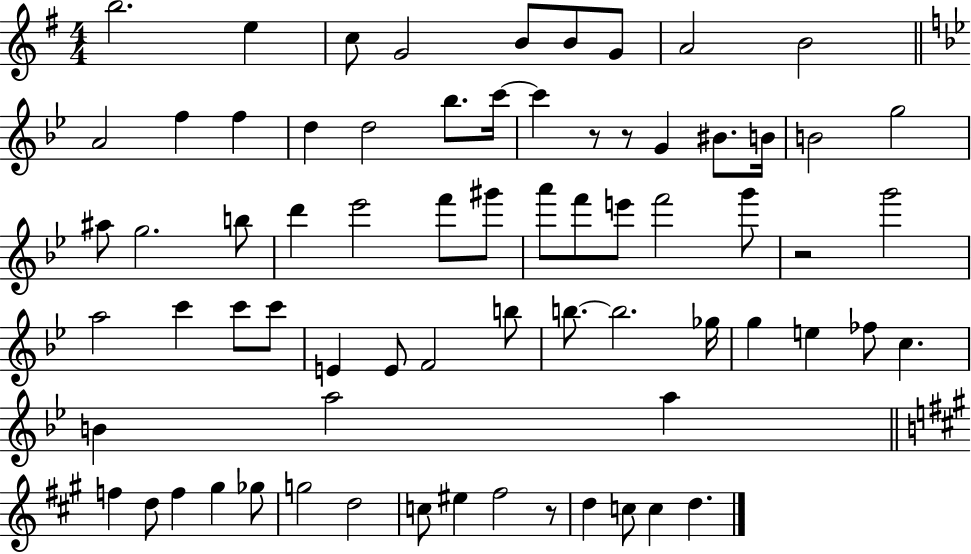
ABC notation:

X:1
T:
M:4/4
L:1/8
K:G
b6 e2 | c G4 B B G | A4 B4 ||
K:Bb
A4 f2 f2 | d2 d4 b3/2 c'/2- | c'2 z z G2 ^B3/2 =B/2 | =B4 g4 |
^a g6 =b | d'2 e'4 f' ^g' | a' f' =e' f'4 g' | z4 g'4 |
a4 c'2 c' c' | =E2 =E F4 =b | =b3/2- =b6 _g/2 | g2 =e2 _f c3 |
=B2 a4 a2 ||
K:A
=f2 d =f2 g2 _g | =g4 d4 | =c ^e2 f4 z | d2 =c =c2 d3 |]